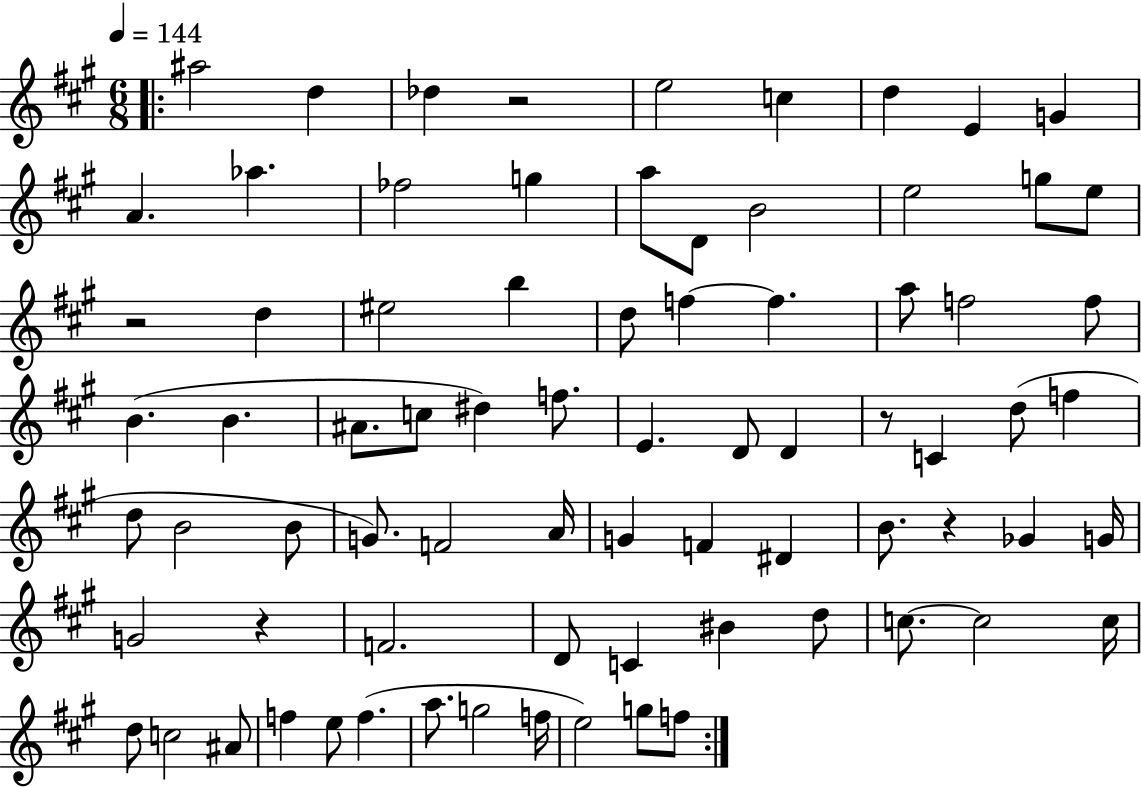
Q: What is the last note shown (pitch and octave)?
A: F5